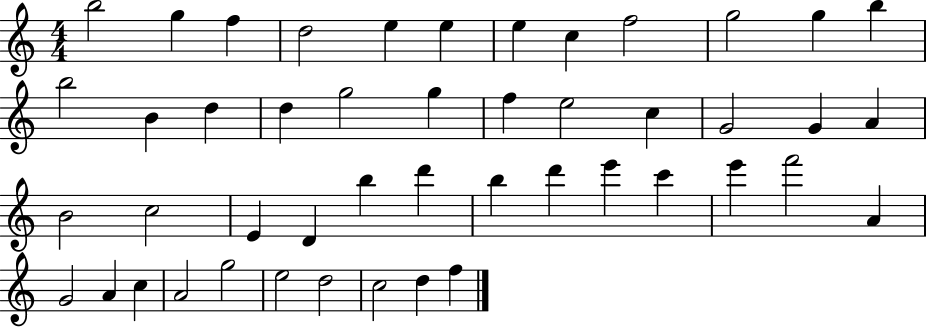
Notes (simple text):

B5/h G5/q F5/q D5/h E5/q E5/q E5/q C5/q F5/h G5/h G5/q B5/q B5/h B4/q D5/q D5/q G5/h G5/q F5/q E5/h C5/q G4/h G4/q A4/q B4/h C5/h E4/q D4/q B5/q D6/q B5/q D6/q E6/q C6/q E6/q F6/h A4/q G4/h A4/q C5/q A4/h G5/h E5/h D5/h C5/h D5/q F5/q